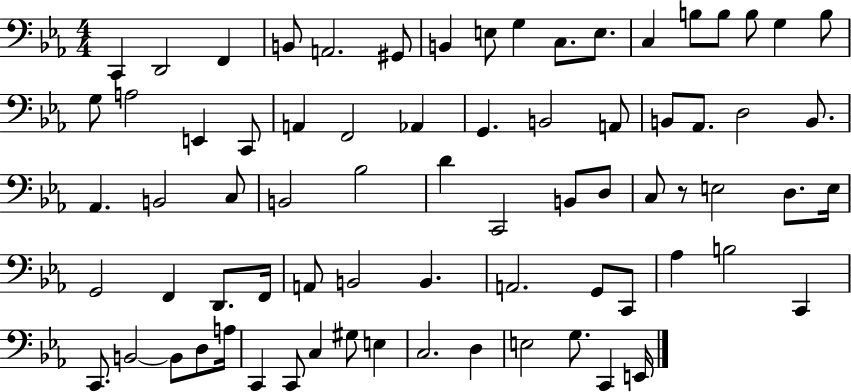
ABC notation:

X:1
T:
M:4/4
L:1/8
K:Eb clef=bass
C,,2 D,,4 F,,2 | =B,, =A,,6 ^G,, | =B,,2 =E, G,2 C,3/2 =E,3/2 | C,2 =B, =B, =B, G,2 =B, |
G, =A,4 =E,,2 C,, | =A,,2 F,,4 _A,,2 | G,,3 =B,,4 =A,, | =B,, A,,3/2 D,4 =B,,3/2 |
A,,3 =B,,4 C, | =B,,4 _B,4 | D2 C,,4 =B,, D, | C, z =E,4 D,3/2 =E,/2 |
G,,4 F,,2 D,,3/2 F,,/2 | =A,, =B,,4 =B,,3 | =A,,6 G,, C,, | A,2 =B,4 C,,2 |
C,,3/2 =B,,4- =B,, D, =A,/2 | C,,2 C,, C,2 ^G, =E,2 | C,6 D,2 | =E,4 G,3/2 C,,2 =E,,/2 |]